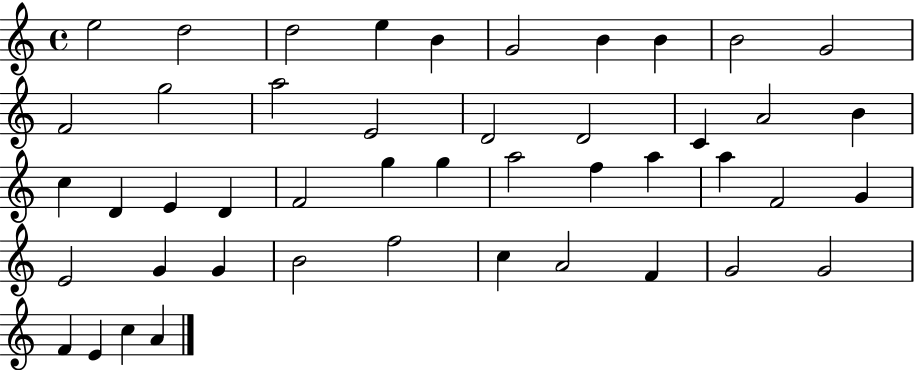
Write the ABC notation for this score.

X:1
T:
M:C
L:1/8
K:C
e4 d4 | d4 e2 B2 | G4 B2 B2 | B4 G4 |
F4 g4 | a4 E4 | D4 D4 | C2 A4 B2 |
c2 D2 E2 D2 | F4 g2 g2 | a4 f2 a2 | a2 F4 G2 |
E4 G2 G2 | B4 f4 | c2 A4 F2 | G4 G4 |
F2 E2 c2 A2 |]